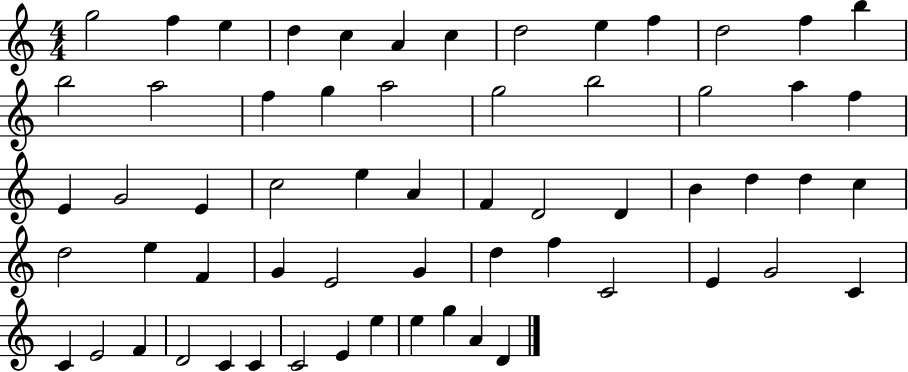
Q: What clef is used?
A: treble